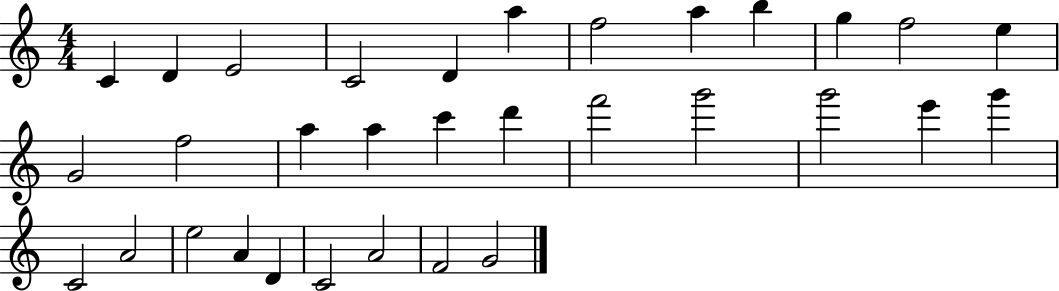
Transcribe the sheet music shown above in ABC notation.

X:1
T:
M:4/4
L:1/8
K:C
C2 D2 E4 | C4 D2 a2 | f4 a2 b2 | g2 f4 e2 |
G4 f4 | a2 a2 c'2 d'2 | f'4 g'4 | g'4 e'2 g'2 |
C4 A4 | e4 A2 D2 | C4 A4 | F4 G4 |]